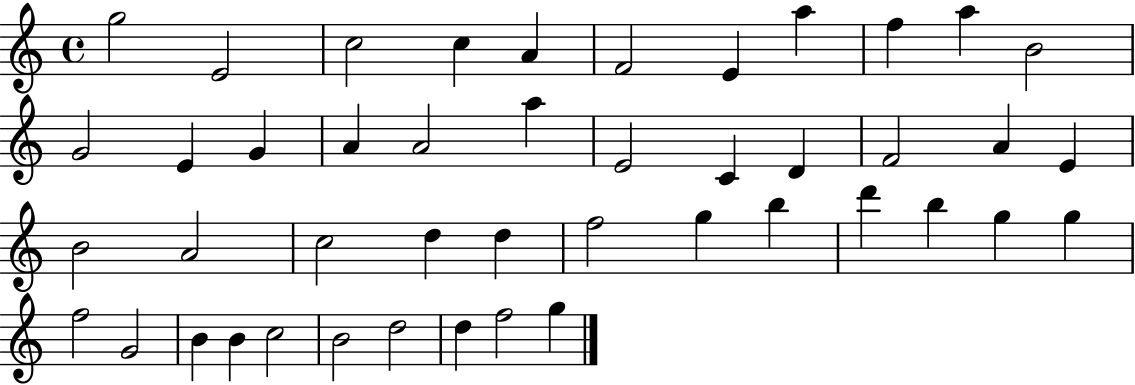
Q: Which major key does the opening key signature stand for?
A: C major